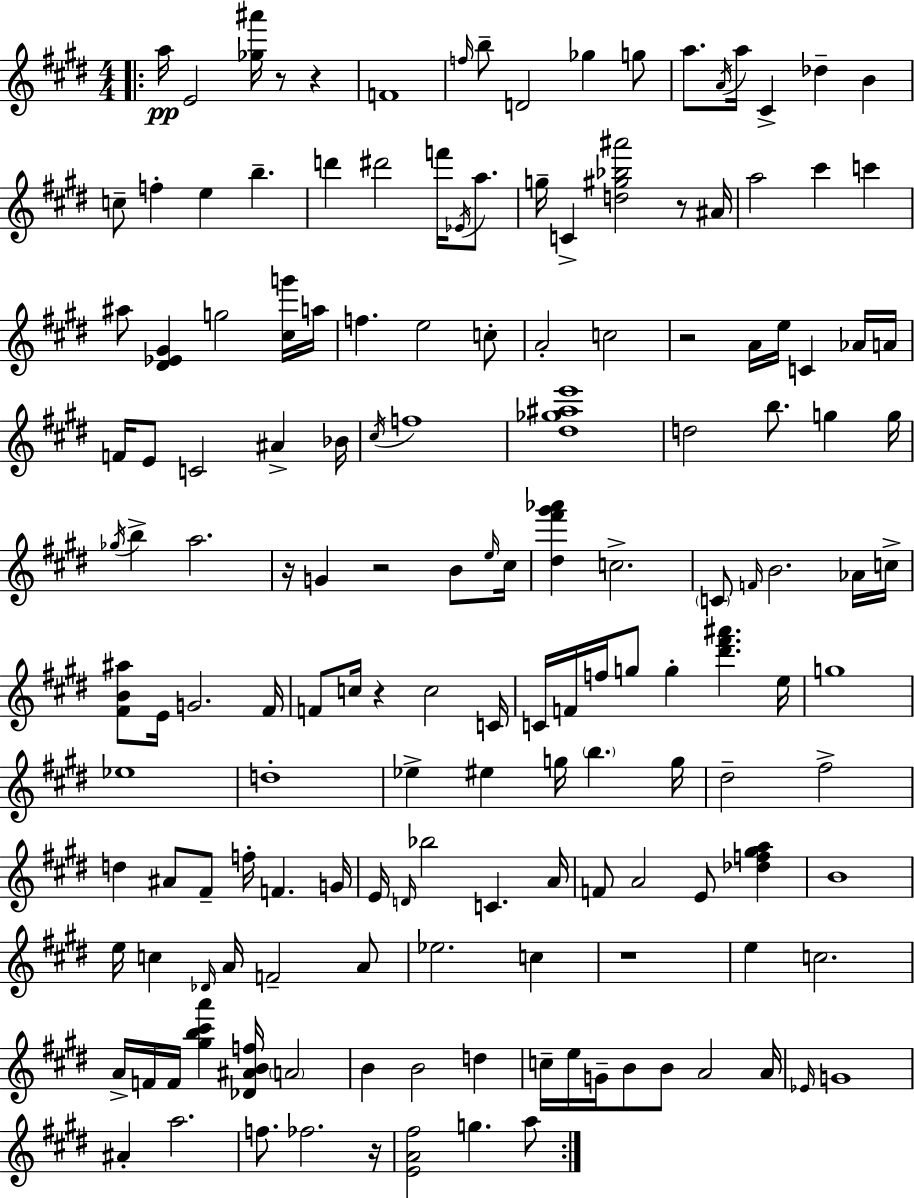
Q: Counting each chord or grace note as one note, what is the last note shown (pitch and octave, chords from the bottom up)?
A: A5